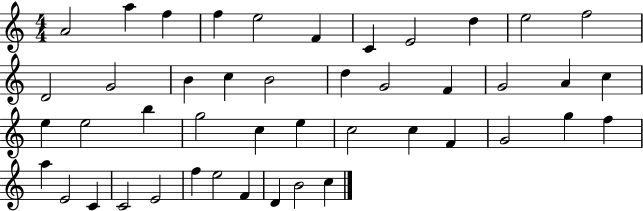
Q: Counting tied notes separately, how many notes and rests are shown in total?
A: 45